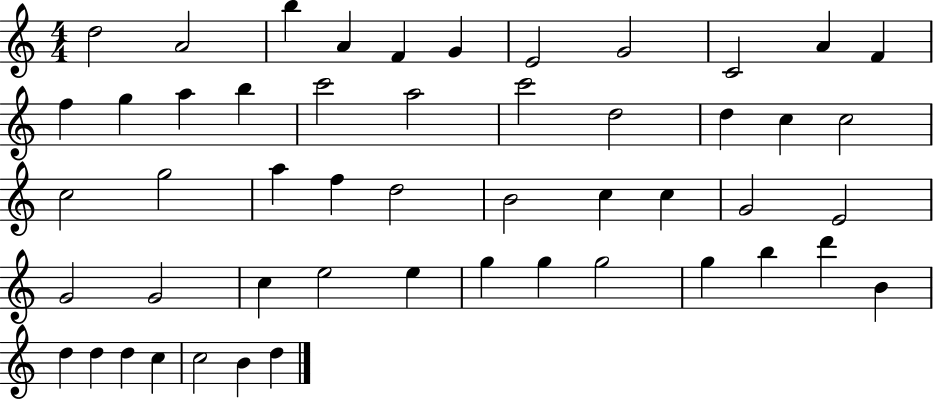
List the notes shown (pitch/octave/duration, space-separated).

D5/h A4/h B5/q A4/q F4/q G4/q E4/h G4/h C4/h A4/q F4/q F5/q G5/q A5/q B5/q C6/h A5/h C6/h D5/h D5/q C5/q C5/h C5/h G5/h A5/q F5/q D5/h B4/h C5/q C5/q G4/h E4/h G4/h G4/h C5/q E5/h E5/q G5/q G5/q G5/h G5/q B5/q D6/q B4/q D5/q D5/q D5/q C5/q C5/h B4/q D5/q